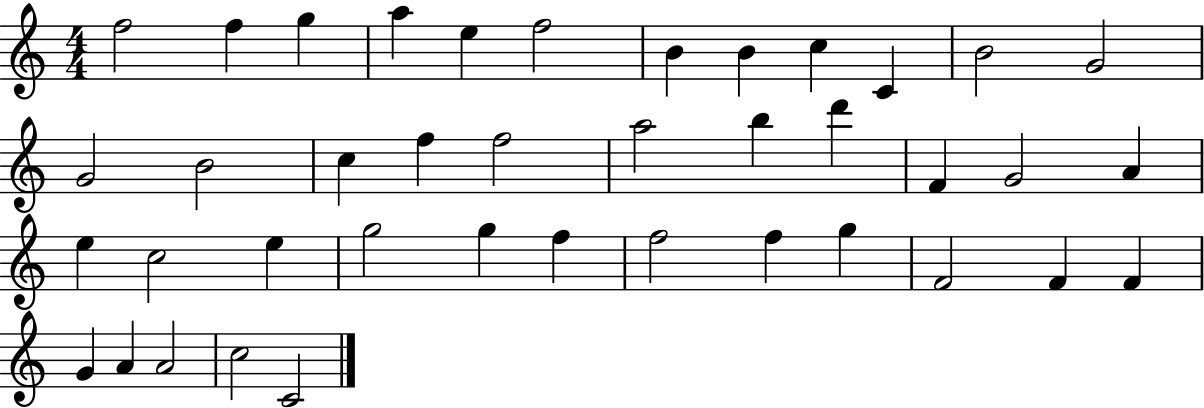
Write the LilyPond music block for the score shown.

{
  \clef treble
  \numericTimeSignature
  \time 4/4
  \key c \major
  f''2 f''4 g''4 | a''4 e''4 f''2 | b'4 b'4 c''4 c'4 | b'2 g'2 | \break g'2 b'2 | c''4 f''4 f''2 | a''2 b''4 d'''4 | f'4 g'2 a'4 | \break e''4 c''2 e''4 | g''2 g''4 f''4 | f''2 f''4 g''4 | f'2 f'4 f'4 | \break g'4 a'4 a'2 | c''2 c'2 | \bar "|."
}